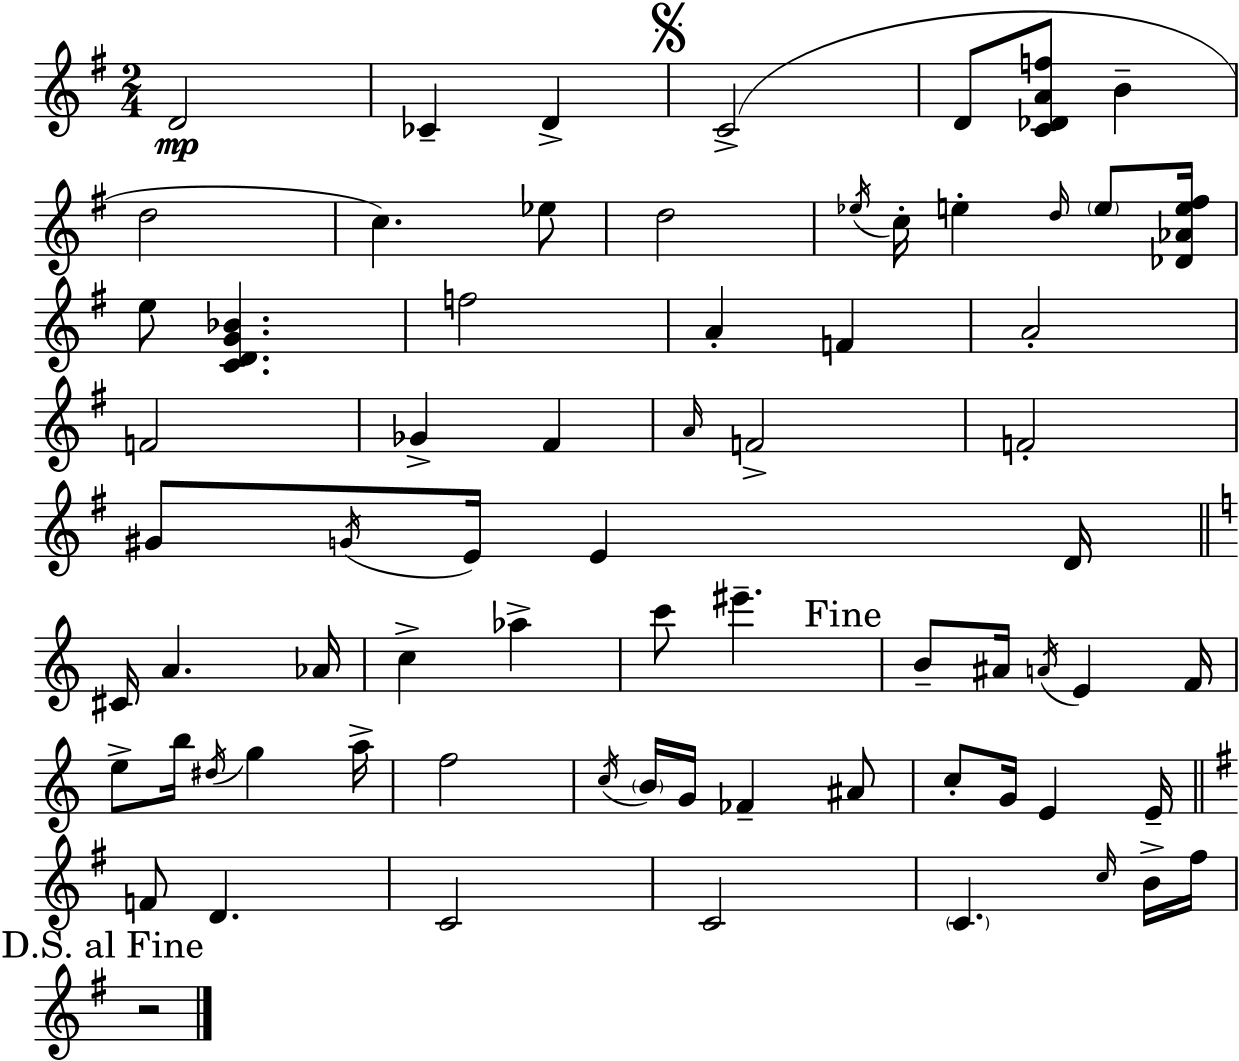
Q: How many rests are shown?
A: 1